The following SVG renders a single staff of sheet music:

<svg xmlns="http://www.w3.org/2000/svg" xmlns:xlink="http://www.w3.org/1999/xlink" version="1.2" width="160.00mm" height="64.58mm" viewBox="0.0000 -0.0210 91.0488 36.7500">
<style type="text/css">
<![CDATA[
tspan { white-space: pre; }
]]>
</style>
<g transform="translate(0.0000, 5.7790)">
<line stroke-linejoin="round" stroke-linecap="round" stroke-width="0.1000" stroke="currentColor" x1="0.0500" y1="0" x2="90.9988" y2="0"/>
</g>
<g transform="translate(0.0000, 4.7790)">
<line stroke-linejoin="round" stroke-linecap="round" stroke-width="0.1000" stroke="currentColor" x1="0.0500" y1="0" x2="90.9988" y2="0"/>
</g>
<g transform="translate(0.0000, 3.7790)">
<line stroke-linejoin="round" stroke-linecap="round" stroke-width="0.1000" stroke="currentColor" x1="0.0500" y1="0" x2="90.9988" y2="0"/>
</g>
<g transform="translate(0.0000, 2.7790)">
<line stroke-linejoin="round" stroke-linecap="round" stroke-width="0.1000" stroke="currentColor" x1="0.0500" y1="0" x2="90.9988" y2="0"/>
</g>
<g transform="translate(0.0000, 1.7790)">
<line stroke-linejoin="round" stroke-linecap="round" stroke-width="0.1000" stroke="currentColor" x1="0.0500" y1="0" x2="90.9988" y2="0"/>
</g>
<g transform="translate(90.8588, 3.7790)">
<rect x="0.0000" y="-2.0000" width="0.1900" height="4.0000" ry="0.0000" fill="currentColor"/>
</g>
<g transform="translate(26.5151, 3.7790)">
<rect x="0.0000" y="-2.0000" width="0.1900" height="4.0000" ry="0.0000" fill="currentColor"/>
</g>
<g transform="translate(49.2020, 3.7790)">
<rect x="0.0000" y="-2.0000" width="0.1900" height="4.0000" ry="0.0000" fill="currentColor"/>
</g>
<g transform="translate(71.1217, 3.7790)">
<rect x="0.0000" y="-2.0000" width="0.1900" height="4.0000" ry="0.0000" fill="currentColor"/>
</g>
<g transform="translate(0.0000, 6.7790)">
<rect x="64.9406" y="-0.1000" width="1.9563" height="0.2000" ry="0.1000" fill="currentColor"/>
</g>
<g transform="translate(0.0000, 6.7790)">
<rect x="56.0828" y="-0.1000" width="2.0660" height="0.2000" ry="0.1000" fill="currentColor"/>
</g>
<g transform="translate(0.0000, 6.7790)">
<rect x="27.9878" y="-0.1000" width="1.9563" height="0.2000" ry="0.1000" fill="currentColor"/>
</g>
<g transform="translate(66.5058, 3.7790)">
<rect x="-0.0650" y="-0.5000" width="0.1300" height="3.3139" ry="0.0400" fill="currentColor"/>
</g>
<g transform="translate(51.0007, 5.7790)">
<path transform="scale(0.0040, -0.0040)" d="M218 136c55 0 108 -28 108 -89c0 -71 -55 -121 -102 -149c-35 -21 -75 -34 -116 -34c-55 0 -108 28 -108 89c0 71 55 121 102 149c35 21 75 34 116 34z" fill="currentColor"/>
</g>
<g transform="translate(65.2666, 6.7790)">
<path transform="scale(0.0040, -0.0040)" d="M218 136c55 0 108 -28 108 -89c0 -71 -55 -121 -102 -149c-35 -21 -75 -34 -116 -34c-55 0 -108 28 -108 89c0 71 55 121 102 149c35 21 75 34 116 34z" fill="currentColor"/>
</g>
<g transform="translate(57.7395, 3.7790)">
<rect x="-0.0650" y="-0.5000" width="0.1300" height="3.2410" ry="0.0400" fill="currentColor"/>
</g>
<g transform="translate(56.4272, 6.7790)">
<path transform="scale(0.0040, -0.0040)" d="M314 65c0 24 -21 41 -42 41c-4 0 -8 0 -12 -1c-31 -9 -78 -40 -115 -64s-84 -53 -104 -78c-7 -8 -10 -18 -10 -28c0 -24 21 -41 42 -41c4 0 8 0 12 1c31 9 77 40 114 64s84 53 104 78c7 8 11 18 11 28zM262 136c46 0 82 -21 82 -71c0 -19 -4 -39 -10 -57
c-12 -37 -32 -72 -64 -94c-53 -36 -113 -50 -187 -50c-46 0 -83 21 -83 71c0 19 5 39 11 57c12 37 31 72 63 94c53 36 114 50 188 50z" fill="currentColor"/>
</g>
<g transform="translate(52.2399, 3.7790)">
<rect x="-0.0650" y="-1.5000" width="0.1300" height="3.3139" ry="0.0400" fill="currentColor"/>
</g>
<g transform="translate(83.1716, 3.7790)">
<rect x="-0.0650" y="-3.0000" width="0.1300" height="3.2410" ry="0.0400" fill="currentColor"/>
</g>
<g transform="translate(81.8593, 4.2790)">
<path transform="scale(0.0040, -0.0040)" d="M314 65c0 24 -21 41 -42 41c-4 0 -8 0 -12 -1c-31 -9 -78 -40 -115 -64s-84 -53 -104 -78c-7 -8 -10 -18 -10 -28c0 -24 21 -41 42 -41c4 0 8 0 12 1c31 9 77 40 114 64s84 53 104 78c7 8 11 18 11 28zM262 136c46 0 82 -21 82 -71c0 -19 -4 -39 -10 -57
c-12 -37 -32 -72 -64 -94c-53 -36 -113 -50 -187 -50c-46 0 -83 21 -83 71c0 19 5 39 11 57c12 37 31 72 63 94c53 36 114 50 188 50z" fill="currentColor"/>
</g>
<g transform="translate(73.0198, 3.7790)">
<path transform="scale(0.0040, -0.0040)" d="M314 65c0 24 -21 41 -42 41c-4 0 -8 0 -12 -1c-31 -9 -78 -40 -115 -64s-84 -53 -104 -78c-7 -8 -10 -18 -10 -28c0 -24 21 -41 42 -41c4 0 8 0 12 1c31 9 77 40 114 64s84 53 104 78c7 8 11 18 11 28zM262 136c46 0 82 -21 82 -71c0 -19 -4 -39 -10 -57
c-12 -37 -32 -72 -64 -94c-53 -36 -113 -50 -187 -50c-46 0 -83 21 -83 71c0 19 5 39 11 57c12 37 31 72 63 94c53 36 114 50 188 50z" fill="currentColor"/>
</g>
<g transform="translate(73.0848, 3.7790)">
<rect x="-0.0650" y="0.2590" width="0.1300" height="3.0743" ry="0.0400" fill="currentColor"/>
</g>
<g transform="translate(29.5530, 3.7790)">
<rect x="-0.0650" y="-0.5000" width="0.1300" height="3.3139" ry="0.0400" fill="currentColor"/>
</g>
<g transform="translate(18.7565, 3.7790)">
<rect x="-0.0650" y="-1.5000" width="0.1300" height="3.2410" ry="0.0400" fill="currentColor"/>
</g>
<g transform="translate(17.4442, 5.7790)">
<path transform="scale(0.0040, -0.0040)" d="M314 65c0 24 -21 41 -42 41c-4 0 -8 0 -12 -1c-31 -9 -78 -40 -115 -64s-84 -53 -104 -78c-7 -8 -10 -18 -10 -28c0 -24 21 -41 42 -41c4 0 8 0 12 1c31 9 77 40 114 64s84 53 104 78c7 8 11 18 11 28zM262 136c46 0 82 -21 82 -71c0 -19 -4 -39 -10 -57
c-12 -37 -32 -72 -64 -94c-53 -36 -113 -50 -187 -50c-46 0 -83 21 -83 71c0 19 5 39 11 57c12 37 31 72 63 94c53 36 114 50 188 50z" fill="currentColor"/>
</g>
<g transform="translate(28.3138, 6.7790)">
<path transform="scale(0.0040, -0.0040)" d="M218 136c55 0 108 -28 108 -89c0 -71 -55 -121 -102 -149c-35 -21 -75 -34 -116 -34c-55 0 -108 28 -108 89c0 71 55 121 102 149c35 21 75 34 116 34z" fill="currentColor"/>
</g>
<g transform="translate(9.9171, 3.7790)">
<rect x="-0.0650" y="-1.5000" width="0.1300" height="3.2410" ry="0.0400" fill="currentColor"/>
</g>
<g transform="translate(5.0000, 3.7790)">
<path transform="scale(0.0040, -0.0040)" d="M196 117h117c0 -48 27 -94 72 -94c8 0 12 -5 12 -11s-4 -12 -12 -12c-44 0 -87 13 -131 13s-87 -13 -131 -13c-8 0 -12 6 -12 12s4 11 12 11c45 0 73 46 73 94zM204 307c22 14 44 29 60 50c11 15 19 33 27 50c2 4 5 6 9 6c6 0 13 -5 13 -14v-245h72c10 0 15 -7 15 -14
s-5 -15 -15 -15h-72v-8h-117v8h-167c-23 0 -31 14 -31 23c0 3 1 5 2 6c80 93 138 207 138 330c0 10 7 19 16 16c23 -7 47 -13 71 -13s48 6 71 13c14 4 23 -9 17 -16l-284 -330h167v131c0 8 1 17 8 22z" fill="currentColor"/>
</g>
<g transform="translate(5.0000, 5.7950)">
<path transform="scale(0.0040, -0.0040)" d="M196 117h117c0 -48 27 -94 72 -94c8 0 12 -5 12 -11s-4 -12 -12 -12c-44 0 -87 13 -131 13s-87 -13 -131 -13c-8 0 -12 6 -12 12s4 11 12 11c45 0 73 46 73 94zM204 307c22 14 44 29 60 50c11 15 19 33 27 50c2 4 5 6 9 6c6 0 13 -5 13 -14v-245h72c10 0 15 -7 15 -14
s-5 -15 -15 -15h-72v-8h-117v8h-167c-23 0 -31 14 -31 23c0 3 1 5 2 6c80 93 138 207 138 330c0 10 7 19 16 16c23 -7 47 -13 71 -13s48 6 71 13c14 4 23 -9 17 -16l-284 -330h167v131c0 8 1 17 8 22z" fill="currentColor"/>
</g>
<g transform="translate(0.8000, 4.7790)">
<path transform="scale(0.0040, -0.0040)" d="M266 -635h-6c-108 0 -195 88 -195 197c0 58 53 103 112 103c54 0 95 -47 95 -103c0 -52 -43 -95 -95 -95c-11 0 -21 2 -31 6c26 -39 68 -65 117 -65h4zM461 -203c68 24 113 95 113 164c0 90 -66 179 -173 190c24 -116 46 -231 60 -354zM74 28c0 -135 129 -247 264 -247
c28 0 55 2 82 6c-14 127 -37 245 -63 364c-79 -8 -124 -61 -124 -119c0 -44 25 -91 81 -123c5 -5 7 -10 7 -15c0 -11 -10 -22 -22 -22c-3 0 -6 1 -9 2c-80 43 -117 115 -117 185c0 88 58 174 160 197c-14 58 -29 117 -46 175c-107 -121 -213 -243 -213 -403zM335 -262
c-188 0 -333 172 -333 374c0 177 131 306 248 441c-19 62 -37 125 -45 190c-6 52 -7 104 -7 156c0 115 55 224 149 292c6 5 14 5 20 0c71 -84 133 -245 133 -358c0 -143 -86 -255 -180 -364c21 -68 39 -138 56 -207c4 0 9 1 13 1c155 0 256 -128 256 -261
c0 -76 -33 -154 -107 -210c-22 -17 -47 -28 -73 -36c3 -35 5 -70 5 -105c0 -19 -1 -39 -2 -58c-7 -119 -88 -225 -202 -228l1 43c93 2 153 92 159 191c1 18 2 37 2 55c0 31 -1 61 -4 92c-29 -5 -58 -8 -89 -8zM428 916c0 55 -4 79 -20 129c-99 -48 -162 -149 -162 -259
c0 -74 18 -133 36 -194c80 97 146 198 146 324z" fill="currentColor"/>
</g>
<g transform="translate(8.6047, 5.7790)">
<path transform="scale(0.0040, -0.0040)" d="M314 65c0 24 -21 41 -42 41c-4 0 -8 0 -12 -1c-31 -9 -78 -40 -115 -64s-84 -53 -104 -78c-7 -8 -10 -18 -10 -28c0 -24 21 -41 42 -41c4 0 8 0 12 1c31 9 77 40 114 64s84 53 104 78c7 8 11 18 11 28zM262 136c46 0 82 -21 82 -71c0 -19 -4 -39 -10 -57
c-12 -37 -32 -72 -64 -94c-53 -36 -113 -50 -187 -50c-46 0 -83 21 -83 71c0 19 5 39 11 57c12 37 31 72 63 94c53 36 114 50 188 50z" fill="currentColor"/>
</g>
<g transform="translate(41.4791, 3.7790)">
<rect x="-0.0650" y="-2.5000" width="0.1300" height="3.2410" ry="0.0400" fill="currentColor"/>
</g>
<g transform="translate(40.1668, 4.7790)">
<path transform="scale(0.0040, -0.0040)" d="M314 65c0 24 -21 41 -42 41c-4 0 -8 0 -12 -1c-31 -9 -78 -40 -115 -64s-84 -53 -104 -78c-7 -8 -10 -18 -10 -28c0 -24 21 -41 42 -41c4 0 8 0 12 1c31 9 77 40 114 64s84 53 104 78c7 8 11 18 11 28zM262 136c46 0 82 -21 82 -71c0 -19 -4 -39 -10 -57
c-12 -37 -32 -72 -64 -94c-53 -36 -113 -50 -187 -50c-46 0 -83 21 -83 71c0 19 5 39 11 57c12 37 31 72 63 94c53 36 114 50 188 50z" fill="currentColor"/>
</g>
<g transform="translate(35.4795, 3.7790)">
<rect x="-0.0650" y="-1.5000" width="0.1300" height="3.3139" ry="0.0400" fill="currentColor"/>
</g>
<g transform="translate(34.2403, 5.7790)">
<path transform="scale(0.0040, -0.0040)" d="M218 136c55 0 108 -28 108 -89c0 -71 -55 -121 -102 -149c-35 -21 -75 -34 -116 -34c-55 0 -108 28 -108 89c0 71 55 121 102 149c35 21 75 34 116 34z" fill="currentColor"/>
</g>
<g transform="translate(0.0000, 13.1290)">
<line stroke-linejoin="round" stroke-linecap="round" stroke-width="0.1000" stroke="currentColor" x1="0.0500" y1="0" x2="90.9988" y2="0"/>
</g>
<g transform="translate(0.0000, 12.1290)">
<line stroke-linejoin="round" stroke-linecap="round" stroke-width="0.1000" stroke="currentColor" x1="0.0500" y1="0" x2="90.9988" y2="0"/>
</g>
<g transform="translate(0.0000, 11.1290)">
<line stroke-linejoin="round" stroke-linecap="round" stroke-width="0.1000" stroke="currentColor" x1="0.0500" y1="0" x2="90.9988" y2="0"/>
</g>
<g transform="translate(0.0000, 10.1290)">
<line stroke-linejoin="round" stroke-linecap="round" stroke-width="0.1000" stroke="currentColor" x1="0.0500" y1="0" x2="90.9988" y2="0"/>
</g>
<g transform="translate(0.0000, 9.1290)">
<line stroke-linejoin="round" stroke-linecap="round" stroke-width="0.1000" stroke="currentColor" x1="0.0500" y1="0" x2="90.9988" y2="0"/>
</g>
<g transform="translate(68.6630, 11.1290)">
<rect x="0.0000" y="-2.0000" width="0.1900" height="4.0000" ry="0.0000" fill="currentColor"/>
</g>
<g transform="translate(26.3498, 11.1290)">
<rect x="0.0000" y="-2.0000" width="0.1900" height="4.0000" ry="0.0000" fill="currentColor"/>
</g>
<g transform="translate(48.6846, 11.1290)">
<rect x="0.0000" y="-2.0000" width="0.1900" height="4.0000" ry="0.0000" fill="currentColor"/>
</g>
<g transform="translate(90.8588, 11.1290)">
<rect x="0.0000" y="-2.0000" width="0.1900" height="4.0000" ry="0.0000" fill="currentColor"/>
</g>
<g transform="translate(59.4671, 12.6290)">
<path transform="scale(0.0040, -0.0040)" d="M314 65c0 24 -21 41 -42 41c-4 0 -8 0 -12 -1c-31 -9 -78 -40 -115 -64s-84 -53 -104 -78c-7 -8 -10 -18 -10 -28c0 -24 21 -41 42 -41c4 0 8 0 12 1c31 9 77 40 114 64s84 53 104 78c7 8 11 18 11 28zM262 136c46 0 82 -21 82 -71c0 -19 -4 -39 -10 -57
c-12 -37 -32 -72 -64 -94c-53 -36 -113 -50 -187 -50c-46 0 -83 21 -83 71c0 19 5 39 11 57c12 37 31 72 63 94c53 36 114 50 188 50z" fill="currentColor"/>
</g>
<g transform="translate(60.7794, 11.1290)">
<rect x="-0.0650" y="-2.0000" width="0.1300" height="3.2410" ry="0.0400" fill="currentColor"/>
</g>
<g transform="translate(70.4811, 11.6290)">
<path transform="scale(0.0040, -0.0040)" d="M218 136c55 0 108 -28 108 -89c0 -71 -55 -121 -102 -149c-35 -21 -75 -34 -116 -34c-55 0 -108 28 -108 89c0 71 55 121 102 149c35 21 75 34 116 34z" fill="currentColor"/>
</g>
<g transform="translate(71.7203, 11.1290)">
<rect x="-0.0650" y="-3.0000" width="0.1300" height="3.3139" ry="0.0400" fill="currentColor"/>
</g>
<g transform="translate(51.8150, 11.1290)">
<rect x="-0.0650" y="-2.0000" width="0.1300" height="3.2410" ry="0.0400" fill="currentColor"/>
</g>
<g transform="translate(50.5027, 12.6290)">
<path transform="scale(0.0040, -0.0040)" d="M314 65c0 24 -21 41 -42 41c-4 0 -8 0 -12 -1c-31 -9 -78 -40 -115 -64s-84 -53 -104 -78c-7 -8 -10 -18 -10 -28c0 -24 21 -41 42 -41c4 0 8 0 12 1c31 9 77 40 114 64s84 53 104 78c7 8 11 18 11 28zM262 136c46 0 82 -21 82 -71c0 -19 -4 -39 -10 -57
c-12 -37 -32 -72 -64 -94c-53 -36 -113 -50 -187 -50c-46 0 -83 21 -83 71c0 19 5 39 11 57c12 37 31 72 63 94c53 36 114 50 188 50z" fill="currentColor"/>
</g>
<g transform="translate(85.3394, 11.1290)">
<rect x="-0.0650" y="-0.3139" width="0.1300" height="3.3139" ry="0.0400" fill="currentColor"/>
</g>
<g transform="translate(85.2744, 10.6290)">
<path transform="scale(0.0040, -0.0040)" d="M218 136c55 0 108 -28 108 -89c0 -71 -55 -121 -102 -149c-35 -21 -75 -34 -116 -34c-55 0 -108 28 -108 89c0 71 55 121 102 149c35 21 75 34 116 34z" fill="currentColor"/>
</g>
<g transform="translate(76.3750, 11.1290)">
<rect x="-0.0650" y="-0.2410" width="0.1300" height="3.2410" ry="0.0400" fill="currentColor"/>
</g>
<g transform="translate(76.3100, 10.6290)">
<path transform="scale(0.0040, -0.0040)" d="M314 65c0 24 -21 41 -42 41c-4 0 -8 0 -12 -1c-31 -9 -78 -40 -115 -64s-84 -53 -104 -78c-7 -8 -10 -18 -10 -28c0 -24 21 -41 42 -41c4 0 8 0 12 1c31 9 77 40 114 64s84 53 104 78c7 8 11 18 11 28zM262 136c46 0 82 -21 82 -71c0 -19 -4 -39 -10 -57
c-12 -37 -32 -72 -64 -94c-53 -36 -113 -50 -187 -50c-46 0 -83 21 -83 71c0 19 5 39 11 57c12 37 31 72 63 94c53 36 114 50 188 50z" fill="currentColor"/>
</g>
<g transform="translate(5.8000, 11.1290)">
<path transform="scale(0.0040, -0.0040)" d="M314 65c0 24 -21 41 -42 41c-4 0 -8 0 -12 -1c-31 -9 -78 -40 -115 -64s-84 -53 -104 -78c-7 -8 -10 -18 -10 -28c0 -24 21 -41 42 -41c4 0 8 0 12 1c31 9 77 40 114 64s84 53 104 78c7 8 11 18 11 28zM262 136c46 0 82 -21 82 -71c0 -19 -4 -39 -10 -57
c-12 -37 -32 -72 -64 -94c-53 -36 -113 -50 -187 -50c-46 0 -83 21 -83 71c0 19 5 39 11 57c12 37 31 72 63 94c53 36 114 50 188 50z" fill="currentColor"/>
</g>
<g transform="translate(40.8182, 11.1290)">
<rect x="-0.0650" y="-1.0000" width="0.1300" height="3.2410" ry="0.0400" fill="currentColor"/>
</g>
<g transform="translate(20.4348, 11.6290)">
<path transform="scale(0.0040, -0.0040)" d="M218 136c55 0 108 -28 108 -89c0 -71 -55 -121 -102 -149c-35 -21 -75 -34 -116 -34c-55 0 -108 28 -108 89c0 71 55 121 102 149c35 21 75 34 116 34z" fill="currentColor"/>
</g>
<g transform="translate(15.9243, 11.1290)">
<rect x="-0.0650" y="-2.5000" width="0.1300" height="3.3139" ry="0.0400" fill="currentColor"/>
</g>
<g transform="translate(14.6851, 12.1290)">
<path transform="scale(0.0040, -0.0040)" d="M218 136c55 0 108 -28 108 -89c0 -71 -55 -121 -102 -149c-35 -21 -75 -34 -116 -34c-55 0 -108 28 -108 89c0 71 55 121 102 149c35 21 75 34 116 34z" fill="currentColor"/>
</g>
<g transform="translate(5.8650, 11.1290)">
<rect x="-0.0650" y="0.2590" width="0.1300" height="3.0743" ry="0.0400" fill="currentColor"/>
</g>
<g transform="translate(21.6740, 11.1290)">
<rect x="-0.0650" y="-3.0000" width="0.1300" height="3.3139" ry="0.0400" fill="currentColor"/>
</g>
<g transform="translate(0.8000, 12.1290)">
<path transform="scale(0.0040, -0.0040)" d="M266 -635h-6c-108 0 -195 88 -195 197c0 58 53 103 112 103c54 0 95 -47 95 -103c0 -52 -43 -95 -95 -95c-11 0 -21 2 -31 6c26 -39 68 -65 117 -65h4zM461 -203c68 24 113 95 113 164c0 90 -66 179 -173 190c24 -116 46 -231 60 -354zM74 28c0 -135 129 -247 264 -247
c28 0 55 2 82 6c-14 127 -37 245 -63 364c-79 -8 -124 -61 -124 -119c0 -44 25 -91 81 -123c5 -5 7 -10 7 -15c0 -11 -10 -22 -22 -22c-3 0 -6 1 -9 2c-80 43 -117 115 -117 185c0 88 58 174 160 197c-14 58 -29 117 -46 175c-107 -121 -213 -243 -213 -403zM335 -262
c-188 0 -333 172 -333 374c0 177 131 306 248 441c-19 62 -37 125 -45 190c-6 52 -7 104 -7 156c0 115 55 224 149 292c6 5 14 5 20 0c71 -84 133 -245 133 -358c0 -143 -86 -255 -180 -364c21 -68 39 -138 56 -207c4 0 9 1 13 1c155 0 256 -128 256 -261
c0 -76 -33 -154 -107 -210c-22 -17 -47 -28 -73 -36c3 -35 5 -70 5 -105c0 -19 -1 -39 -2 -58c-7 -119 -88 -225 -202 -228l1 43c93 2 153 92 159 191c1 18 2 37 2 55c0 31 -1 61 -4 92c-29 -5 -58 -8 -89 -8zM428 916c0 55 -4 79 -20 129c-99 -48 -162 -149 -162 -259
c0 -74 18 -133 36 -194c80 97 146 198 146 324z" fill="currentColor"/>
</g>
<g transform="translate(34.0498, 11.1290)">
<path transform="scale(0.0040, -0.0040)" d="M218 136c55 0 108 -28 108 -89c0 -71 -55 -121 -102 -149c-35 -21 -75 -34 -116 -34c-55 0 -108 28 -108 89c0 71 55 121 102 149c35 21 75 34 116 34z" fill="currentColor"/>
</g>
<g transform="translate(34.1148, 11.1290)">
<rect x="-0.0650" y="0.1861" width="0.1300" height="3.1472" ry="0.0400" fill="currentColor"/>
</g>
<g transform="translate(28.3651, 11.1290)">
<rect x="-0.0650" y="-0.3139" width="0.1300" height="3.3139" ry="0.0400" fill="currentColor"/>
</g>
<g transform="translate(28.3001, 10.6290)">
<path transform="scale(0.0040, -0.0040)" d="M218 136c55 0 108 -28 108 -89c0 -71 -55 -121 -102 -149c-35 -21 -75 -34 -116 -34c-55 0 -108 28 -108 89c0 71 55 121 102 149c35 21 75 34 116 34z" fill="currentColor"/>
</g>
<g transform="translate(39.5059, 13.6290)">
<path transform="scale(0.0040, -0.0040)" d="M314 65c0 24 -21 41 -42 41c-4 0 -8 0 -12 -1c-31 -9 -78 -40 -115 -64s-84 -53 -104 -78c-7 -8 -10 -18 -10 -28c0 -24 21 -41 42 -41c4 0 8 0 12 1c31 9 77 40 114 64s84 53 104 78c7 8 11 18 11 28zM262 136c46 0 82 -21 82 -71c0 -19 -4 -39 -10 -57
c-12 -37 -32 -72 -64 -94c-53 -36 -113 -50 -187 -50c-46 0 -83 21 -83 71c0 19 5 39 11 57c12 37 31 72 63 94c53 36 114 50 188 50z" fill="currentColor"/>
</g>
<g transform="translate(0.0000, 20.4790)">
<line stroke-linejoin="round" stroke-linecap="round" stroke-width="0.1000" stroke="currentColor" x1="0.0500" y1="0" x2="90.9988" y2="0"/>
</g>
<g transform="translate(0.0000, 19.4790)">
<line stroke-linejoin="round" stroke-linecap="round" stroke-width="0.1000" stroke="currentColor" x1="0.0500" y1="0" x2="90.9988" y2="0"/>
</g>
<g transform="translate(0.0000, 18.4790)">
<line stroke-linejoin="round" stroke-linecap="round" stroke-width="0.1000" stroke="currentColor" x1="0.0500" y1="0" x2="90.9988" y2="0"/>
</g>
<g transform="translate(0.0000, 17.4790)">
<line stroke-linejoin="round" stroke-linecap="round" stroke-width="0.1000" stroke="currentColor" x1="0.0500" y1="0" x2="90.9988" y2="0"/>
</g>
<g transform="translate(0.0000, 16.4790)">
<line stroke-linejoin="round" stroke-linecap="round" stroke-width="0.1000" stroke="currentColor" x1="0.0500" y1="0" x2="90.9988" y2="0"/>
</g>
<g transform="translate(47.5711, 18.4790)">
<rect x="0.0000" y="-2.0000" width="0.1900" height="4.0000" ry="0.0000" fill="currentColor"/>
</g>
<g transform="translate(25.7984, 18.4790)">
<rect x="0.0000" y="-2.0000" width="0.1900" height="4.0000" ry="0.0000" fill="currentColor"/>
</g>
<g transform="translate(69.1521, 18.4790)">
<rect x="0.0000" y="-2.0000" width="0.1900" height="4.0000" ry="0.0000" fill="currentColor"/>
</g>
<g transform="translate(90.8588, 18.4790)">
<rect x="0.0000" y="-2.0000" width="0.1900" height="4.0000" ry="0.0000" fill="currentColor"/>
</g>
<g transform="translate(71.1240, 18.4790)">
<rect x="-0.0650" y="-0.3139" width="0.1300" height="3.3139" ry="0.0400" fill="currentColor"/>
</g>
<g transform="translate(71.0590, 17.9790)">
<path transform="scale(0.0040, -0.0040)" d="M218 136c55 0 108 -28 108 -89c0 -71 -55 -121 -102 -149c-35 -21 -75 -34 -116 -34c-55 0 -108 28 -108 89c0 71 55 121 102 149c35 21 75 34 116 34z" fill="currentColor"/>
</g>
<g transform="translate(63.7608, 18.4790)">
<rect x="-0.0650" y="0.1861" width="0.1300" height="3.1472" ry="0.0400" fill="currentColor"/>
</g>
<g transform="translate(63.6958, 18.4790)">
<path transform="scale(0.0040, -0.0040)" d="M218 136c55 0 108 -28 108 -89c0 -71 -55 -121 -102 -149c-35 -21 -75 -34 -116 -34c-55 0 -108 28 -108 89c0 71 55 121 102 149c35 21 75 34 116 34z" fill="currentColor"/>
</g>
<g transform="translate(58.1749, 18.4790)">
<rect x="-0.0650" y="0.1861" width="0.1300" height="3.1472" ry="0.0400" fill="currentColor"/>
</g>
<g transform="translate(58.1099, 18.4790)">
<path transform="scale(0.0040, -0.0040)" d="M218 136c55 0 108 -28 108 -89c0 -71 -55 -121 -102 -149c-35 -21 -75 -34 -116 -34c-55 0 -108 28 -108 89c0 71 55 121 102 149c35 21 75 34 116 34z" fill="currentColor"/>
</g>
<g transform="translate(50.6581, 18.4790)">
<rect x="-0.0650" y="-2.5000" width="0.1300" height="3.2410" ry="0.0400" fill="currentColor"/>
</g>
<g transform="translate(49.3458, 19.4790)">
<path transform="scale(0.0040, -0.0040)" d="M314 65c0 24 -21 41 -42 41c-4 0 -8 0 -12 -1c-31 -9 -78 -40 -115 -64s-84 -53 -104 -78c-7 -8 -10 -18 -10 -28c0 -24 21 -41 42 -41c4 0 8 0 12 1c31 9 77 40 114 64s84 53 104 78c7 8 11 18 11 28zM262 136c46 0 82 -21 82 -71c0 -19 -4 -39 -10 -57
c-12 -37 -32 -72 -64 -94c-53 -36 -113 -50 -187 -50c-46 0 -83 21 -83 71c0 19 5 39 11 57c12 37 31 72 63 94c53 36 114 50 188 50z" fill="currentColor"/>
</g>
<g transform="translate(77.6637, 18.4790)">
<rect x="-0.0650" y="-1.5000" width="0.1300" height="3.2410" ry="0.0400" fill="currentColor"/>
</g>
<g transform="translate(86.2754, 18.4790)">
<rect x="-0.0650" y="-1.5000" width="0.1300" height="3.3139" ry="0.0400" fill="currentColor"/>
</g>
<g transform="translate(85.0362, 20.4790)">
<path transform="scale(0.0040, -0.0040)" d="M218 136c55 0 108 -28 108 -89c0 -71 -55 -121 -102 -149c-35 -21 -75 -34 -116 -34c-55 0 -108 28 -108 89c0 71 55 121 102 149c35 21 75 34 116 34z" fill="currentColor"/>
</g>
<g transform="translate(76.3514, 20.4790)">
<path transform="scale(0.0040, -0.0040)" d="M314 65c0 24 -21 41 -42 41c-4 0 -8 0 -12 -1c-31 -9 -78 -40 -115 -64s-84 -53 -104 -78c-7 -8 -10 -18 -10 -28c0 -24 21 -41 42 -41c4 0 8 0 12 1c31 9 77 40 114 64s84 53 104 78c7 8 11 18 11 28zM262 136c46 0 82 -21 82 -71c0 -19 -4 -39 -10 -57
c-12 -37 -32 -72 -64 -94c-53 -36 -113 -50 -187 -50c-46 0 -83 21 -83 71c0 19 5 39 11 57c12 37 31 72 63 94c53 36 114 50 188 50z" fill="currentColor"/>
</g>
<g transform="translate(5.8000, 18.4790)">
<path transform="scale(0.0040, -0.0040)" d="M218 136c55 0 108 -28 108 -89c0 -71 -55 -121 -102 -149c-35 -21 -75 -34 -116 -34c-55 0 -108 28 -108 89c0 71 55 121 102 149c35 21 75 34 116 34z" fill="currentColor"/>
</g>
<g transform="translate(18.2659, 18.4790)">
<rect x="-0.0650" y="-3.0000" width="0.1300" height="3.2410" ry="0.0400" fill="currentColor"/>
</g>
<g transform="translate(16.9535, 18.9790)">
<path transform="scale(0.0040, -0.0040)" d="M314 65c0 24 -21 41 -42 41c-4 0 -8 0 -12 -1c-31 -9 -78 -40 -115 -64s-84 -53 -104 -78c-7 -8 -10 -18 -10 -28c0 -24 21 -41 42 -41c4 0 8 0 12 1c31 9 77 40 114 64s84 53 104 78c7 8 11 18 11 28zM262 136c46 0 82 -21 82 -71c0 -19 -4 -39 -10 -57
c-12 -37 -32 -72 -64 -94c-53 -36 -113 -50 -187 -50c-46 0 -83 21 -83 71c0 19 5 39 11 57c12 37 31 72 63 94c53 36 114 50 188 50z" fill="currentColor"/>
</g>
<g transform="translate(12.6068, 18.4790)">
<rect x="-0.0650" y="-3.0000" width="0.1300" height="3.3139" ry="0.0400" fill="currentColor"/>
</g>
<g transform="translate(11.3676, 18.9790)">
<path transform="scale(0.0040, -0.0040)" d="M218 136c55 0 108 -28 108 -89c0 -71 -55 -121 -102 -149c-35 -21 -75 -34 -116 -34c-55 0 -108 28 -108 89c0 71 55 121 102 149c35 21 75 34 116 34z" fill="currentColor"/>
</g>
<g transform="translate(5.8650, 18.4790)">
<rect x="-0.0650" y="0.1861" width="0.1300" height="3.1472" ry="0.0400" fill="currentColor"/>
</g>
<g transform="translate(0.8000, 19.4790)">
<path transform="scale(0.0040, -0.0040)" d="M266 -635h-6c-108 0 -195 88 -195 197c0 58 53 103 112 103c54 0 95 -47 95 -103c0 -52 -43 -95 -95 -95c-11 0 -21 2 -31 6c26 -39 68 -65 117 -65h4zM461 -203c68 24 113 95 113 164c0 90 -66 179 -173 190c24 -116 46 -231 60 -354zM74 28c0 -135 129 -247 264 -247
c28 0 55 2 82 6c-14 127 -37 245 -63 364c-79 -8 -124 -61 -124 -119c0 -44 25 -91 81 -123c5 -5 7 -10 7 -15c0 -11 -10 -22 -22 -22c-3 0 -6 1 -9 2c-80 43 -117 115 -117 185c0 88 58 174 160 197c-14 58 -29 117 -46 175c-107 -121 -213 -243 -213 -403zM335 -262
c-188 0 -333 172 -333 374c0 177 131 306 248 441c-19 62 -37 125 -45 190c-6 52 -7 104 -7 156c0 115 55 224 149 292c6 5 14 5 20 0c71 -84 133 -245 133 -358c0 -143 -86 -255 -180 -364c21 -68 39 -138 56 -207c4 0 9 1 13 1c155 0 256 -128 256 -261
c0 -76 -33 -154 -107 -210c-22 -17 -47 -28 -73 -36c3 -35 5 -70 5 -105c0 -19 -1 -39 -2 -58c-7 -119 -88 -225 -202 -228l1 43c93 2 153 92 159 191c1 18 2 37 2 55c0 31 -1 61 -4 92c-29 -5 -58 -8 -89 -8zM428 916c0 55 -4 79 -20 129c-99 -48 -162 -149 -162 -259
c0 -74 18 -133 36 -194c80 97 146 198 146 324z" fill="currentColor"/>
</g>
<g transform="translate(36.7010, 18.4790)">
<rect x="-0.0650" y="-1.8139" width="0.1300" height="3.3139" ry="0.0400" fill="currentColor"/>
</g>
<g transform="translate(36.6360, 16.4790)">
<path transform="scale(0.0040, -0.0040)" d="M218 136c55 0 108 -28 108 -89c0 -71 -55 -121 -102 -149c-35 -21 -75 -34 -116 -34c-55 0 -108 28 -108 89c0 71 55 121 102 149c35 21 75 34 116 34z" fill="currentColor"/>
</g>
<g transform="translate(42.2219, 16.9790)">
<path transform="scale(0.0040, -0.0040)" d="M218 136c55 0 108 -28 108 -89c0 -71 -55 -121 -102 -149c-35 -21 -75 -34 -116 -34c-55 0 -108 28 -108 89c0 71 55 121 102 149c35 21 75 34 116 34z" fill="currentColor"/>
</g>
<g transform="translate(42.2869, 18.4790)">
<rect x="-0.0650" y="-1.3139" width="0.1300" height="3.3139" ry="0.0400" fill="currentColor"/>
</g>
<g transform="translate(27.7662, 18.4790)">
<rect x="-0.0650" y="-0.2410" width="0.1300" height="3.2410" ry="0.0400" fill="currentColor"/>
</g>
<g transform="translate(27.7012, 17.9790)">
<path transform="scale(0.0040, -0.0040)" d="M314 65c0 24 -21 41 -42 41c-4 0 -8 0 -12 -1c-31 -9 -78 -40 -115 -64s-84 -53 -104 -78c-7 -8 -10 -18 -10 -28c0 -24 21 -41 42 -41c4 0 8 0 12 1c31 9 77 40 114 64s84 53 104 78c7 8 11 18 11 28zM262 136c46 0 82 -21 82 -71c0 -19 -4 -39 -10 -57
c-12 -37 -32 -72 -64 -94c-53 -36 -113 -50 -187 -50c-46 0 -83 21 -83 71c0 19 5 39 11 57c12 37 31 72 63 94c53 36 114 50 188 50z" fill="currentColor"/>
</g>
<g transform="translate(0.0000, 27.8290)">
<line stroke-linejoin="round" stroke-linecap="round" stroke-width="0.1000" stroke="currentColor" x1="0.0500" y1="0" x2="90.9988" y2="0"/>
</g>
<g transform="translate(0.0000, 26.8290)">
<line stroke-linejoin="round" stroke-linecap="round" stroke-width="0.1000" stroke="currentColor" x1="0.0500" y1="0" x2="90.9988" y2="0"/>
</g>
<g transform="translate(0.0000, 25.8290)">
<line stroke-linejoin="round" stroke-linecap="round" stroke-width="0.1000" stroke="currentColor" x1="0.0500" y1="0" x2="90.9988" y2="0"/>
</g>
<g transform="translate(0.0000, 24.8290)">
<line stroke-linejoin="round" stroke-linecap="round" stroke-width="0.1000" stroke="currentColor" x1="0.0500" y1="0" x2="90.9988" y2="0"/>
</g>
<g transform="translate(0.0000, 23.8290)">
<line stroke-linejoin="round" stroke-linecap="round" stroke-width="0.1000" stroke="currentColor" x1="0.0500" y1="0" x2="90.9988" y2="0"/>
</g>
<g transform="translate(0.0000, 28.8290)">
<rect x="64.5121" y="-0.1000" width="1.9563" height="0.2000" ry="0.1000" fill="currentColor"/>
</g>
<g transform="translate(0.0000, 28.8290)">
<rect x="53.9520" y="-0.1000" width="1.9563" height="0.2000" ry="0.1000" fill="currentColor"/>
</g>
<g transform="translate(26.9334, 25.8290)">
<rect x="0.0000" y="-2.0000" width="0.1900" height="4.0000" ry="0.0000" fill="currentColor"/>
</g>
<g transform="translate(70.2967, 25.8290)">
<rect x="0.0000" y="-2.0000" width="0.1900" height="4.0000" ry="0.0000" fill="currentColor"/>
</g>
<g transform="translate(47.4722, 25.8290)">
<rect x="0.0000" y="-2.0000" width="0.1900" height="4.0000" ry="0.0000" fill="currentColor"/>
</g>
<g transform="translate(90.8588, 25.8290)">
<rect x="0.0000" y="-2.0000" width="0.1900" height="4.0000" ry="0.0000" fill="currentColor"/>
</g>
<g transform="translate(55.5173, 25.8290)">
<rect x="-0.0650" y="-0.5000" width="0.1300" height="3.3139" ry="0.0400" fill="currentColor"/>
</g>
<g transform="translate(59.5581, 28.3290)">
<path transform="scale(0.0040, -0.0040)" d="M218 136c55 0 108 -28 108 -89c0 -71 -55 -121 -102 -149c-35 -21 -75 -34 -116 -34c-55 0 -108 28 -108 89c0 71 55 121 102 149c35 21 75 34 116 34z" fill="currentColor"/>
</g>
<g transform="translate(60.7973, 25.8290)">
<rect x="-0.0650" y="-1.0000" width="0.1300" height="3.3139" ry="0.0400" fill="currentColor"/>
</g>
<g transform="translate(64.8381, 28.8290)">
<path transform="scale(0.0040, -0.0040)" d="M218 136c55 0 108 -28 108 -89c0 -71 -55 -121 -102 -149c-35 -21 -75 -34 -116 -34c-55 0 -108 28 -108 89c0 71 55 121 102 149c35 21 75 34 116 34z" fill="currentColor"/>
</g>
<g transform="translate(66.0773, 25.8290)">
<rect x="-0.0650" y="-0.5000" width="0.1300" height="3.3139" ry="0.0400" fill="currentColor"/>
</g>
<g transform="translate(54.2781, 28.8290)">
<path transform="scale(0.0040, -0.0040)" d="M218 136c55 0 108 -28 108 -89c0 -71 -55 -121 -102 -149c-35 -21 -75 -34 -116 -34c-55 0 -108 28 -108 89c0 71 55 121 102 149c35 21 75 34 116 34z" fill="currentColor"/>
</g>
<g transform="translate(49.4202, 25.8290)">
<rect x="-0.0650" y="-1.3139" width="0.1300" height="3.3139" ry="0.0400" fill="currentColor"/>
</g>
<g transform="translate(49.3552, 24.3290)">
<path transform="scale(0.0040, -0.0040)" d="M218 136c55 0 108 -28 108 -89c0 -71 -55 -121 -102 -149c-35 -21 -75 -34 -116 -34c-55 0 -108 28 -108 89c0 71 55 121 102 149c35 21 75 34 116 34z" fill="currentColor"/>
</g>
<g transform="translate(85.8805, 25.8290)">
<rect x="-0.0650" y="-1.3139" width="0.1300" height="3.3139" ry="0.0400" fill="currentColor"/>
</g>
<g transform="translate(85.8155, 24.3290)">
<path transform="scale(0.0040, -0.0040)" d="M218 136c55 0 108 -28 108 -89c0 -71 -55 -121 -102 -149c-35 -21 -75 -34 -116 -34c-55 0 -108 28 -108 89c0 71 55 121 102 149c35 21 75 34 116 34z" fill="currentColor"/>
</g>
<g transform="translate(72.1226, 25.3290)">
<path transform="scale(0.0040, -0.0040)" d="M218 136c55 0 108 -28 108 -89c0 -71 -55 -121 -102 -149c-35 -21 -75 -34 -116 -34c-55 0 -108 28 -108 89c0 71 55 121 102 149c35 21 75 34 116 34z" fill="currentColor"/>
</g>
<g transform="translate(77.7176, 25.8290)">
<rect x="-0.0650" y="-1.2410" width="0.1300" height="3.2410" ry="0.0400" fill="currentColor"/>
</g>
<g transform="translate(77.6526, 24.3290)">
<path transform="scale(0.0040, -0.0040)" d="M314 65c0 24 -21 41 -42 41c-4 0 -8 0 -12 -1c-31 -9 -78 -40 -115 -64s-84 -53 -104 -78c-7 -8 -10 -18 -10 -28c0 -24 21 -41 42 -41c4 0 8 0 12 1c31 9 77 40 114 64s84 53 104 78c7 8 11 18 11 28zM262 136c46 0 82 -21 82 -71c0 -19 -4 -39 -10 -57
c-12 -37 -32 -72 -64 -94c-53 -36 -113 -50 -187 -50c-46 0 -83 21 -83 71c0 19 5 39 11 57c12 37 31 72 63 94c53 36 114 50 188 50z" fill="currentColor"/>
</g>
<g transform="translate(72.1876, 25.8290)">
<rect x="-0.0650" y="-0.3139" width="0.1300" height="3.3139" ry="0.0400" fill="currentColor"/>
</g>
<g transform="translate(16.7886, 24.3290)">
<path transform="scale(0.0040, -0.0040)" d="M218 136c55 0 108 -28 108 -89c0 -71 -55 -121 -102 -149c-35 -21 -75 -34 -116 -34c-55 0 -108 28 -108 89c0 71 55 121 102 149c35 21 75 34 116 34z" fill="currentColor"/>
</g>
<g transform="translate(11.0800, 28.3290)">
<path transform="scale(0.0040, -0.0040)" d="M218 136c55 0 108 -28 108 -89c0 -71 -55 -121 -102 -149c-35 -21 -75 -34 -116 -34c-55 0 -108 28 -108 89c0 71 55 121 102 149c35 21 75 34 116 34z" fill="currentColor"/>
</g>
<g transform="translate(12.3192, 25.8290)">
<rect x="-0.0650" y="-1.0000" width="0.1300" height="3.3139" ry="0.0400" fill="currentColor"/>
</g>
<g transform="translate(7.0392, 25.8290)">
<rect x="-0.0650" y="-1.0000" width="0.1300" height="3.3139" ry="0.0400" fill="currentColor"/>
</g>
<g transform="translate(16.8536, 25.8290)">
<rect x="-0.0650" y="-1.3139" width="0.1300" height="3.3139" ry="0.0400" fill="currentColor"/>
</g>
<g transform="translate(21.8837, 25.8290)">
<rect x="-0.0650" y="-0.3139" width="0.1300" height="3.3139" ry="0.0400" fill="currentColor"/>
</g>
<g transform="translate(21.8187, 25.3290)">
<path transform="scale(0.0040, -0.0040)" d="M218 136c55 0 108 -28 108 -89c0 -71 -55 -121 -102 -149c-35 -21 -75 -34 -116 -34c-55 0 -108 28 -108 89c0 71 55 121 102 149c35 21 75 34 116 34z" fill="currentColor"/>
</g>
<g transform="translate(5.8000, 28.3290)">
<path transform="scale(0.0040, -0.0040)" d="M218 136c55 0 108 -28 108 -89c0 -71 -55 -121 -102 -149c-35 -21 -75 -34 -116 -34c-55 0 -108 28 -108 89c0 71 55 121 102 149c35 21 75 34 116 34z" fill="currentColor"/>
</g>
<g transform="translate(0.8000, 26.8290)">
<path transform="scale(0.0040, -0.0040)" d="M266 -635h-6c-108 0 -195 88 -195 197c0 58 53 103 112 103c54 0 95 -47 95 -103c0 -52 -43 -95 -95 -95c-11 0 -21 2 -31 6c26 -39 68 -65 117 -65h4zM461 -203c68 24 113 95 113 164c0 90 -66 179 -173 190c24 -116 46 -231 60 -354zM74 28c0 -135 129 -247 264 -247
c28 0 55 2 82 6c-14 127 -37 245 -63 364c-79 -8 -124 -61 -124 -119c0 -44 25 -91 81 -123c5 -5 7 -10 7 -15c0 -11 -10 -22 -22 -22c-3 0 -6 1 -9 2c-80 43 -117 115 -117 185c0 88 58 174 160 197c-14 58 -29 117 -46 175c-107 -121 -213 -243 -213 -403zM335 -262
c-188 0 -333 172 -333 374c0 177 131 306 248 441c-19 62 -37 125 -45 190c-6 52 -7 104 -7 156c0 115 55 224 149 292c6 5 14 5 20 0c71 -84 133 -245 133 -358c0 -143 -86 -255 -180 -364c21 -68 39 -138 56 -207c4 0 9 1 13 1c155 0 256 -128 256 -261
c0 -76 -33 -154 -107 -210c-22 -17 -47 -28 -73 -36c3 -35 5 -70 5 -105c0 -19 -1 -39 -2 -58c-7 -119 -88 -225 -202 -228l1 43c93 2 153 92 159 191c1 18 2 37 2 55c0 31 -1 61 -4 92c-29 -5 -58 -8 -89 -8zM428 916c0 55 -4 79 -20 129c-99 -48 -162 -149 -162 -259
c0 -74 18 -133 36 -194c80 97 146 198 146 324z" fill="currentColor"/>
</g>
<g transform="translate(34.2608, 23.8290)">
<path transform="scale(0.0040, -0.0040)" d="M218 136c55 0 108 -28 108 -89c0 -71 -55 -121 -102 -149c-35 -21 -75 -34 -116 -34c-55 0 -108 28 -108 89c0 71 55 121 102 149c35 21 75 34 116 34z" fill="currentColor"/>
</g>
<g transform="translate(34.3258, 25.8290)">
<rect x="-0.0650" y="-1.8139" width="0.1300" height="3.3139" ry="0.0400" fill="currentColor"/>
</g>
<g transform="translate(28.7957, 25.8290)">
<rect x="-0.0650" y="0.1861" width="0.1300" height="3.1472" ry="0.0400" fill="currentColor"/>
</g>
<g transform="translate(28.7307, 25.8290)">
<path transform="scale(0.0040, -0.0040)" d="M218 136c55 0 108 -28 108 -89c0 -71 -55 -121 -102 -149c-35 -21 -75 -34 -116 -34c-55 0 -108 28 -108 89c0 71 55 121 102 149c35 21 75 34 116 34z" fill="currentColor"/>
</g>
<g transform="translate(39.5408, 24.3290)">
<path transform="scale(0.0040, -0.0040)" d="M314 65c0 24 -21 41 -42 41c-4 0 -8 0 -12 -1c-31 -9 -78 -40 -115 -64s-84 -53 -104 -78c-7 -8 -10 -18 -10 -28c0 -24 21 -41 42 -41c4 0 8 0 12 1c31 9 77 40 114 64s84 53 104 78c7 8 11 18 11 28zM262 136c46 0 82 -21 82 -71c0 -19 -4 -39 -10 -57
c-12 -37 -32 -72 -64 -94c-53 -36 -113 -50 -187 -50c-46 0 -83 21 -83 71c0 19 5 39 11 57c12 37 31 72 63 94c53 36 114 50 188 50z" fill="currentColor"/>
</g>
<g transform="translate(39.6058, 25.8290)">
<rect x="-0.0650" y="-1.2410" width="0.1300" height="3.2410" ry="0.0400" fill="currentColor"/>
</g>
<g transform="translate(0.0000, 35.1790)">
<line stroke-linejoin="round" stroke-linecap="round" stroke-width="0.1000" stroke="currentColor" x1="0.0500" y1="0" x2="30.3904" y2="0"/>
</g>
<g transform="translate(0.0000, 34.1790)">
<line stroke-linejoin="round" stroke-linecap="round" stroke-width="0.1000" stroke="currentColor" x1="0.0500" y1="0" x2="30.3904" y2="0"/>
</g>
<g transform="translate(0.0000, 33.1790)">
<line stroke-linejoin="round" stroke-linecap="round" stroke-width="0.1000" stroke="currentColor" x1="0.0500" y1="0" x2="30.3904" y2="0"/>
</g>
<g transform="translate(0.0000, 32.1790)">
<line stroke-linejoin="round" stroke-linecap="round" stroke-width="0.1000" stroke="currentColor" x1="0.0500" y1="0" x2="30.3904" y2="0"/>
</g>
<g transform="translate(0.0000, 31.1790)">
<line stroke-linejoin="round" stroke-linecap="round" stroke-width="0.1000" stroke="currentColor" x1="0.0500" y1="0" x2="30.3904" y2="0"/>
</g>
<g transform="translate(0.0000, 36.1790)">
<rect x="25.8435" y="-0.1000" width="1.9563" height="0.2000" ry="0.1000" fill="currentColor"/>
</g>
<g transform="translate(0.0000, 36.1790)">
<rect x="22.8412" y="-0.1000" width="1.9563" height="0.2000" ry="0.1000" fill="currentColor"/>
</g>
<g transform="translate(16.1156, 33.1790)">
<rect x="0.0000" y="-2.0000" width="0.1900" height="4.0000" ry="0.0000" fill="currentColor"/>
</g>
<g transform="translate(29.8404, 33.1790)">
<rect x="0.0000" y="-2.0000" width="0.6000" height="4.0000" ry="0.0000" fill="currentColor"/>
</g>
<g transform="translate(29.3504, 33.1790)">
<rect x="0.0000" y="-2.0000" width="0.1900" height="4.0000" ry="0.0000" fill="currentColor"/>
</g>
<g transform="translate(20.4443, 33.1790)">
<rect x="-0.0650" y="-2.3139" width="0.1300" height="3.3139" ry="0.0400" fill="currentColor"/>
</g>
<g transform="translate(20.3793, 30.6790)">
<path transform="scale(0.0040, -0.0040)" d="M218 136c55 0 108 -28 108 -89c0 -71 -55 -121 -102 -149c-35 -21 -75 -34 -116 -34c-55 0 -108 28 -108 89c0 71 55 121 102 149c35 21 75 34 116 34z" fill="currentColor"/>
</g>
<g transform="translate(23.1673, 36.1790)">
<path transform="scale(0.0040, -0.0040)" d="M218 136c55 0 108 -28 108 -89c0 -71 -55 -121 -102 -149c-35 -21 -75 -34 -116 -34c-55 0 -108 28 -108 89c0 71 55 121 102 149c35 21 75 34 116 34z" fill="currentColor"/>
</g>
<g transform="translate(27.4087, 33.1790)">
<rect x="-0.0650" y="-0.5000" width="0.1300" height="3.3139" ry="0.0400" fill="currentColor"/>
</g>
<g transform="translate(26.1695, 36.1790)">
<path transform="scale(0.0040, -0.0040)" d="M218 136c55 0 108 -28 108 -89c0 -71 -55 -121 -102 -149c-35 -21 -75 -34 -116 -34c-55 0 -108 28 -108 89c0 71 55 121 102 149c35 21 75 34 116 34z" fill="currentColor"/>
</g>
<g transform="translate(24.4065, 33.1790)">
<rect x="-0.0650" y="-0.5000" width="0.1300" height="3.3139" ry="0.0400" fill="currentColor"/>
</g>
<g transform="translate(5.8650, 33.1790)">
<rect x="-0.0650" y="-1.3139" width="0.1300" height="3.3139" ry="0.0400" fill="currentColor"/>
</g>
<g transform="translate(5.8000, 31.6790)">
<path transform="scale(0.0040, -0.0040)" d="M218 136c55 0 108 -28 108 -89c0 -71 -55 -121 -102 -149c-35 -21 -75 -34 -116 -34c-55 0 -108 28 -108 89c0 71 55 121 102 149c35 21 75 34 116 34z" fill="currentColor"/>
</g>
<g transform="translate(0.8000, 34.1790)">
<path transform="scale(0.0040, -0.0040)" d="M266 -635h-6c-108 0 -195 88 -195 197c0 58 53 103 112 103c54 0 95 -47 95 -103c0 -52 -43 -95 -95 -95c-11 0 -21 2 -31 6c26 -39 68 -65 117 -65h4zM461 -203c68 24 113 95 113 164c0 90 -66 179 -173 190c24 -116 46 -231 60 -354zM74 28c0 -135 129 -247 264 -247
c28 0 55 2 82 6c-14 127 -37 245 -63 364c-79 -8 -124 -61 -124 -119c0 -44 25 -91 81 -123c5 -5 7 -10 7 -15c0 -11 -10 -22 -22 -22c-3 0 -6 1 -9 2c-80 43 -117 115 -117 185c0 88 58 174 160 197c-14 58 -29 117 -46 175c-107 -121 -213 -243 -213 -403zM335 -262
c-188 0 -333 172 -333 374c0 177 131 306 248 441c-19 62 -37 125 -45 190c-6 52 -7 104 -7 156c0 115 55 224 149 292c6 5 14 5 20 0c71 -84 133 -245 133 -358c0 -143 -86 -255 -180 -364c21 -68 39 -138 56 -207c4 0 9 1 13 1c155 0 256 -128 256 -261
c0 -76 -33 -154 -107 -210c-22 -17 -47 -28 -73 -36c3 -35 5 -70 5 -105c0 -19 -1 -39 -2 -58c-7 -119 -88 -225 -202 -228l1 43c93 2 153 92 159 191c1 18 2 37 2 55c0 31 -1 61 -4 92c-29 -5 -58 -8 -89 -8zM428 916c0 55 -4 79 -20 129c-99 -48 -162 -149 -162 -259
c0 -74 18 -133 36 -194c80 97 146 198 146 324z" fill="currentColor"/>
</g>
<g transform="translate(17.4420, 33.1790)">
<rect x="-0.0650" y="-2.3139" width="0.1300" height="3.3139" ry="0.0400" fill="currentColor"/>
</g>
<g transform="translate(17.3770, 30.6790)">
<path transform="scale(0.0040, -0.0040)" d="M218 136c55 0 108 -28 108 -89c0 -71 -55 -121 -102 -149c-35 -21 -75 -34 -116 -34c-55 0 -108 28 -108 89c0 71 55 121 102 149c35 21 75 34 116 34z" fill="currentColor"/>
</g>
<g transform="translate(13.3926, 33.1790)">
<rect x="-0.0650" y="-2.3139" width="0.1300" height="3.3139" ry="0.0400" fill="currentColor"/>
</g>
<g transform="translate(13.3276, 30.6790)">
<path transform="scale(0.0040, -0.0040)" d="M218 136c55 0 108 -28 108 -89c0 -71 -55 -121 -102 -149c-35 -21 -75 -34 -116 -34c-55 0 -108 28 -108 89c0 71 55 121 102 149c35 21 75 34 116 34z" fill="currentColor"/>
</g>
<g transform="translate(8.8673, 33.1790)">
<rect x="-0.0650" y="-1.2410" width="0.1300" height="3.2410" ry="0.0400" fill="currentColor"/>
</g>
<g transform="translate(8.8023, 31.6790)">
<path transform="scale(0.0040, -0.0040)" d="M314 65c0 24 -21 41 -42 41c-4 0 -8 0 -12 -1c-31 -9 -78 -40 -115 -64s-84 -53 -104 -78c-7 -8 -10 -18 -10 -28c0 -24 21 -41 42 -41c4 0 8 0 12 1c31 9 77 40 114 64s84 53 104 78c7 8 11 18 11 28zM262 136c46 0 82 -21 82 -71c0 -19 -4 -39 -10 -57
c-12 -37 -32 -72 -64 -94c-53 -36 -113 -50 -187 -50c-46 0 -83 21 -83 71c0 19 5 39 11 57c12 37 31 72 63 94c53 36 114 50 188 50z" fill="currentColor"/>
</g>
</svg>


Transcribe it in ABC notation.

X:1
T:
M:4/4
L:1/8
K:C
E4 E4 | C2 E2 G4 | E2 C4 C2 | B4 A4 |
B4 G2 A2 | c2 B2 D4 | F4 F4 | A2 c4 c2 |
B2 A2 A4 | c4 f2 e2 | G4 B2 B2 | c2 E4 E2 |
D2 D2 e2 c2 | B2 f2 e4 | e2 C2 D2 C2 | c2 e4 e2 |
e2 e4 g2 | g2 g2 C2 C2 |]